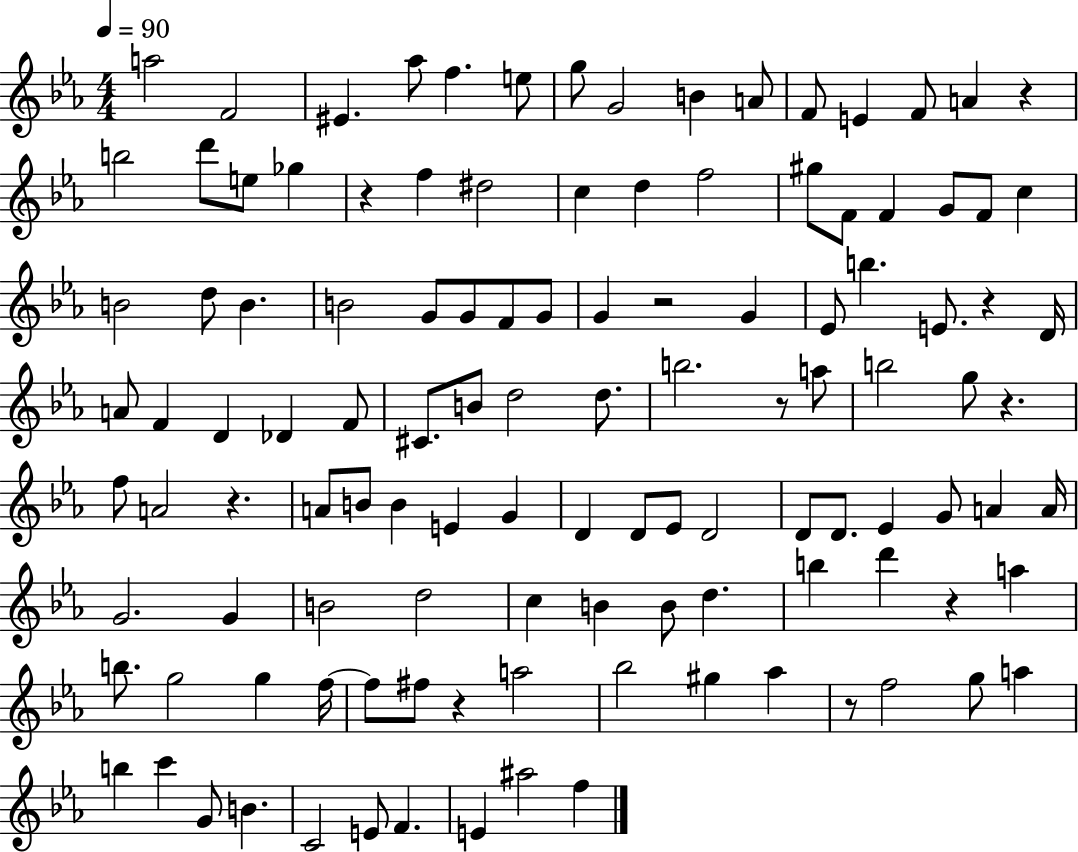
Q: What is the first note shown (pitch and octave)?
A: A5